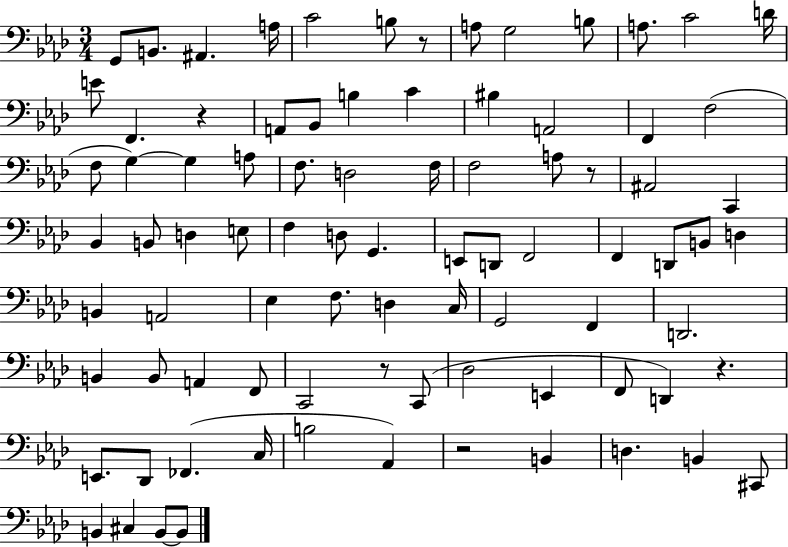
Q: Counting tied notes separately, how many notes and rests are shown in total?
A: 86